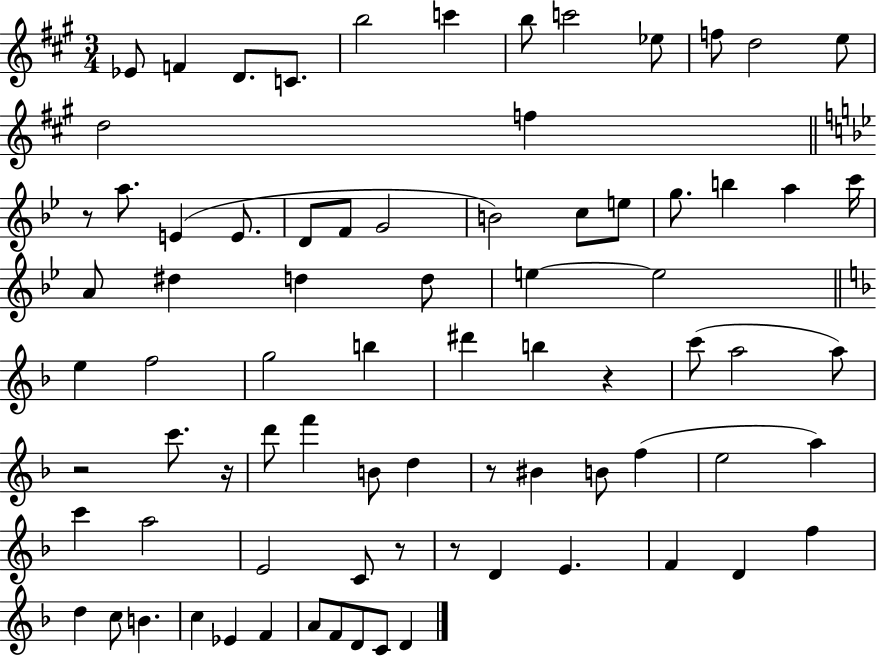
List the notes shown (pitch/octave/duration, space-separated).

Eb4/e F4/q D4/e. C4/e. B5/h C6/q B5/e C6/h Eb5/e F5/e D5/h E5/e D5/h F5/q R/e A5/e. E4/q E4/e. D4/e F4/e G4/h B4/h C5/e E5/e G5/e. B5/q A5/q C6/s A4/e D#5/q D5/q D5/e E5/q E5/h E5/q F5/h G5/h B5/q D#6/q B5/q R/q C6/e A5/h A5/e R/h C6/e. R/s D6/e F6/q B4/e D5/q R/e B#4/q B4/e F5/q E5/h A5/q C6/q A5/h E4/h C4/e R/e R/e D4/q E4/q. F4/q D4/q F5/q D5/q C5/e B4/q. C5/q Eb4/q F4/q A4/e F4/e D4/e C4/e D4/q